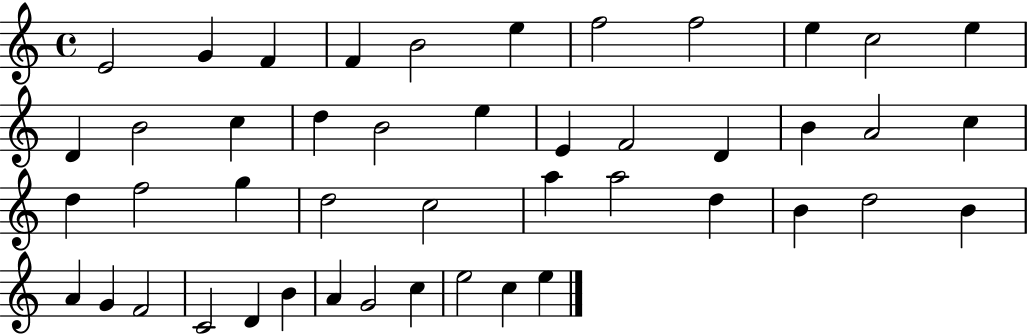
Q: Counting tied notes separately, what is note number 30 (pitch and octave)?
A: A5